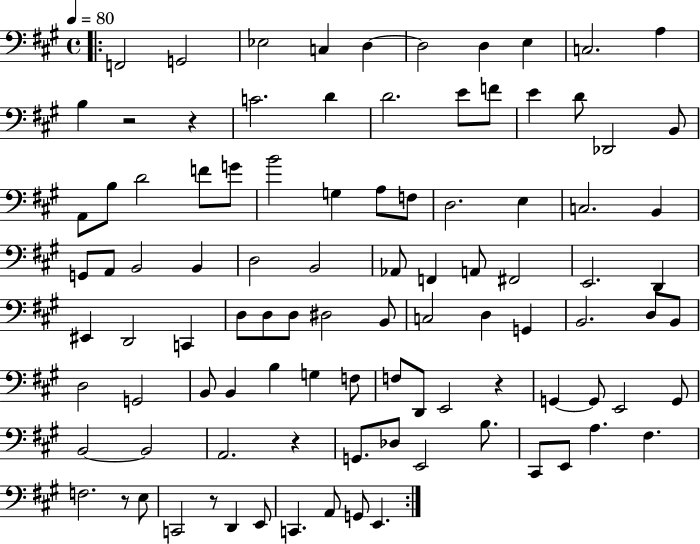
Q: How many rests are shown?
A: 6